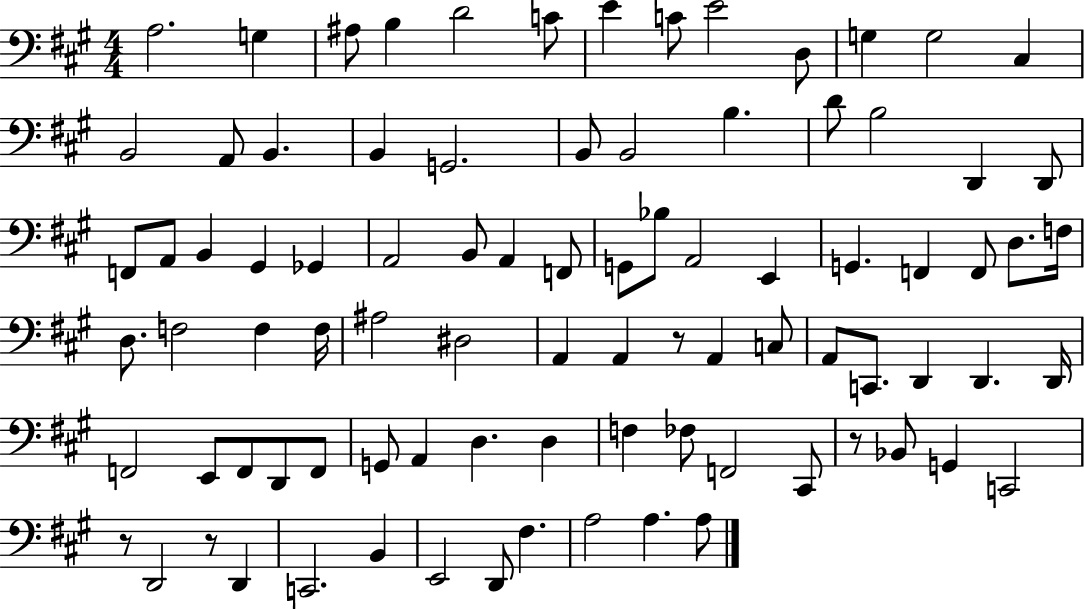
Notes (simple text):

A3/h. G3/q A#3/e B3/q D4/h C4/e E4/q C4/e E4/h D3/e G3/q G3/h C#3/q B2/h A2/e B2/q. B2/q G2/h. B2/e B2/h B3/q. D4/e B3/h D2/q D2/e F2/e A2/e B2/q G#2/q Gb2/q A2/h B2/e A2/q F2/e G2/e Bb3/e A2/h E2/q G2/q. F2/q F2/e D3/e. F3/s D3/e. F3/h F3/q F3/s A#3/h D#3/h A2/q A2/q R/e A2/q C3/e A2/e C2/e. D2/q D2/q. D2/s F2/h E2/e F2/e D2/e F2/e G2/e A2/q D3/q. D3/q F3/q Fb3/e F2/h C#2/e R/e Bb2/e G2/q C2/h R/e D2/h R/e D2/q C2/h. B2/q E2/h D2/e F#3/q. A3/h A3/q. A3/e